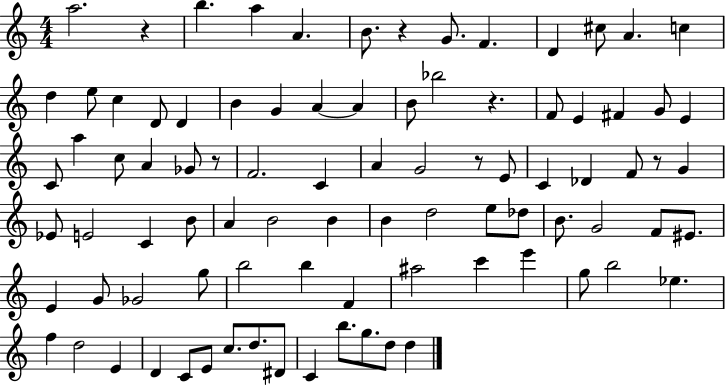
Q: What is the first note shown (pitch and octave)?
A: A5